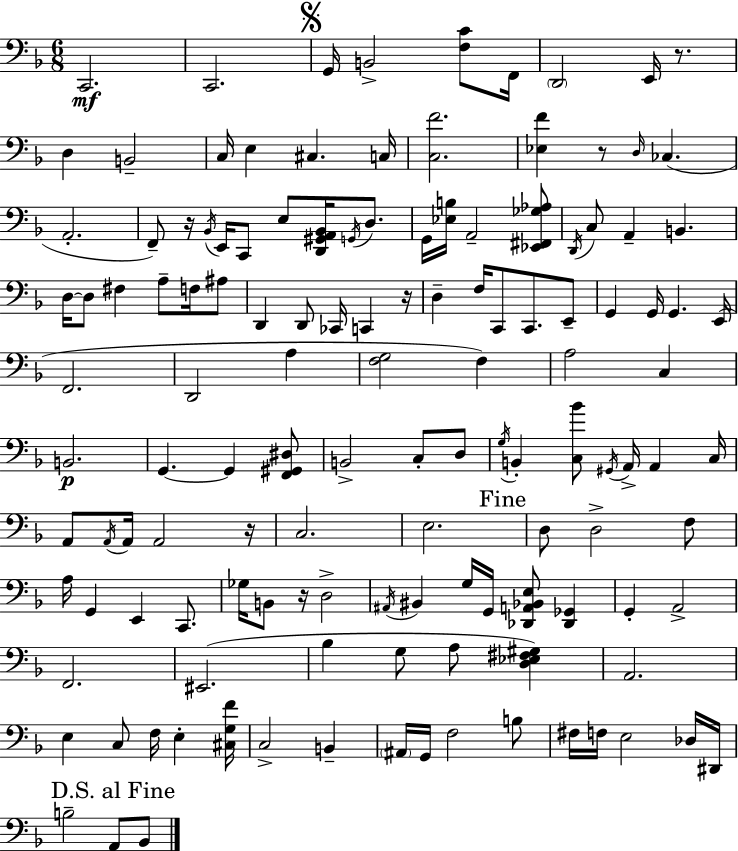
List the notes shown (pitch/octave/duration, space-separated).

C2/h. C2/h. G2/s B2/h [F3,C4]/e F2/s D2/h E2/s R/e. D3/q B2/h C3/s E3/q C#3/q. C3/s [C3,F4]/h. [Eb3,F4]/q R/e {D3/s} Cb3/q. A2/h. F2/e R/s {Bb2/s} E2/s C2/e E3/e [D2,G#2,A2,Bb2]/s {G2/s} D3/e. G2/s [Eb3,B3]/s A2/h [Eb2,F#2,Gb3,Ab3]/e {D2/s} C3/e A2/q B2/q. D3/s D3/e F#3/q A3/e F3/s A#3/e D2/q D2/e Cb2/s C2/q R/s D3/q F3/s C2/e C2/e. E2/e G2/q G2/s G2/q. E2/s F2/h. D2/h A3/q [F3,G3]/h F3/q A3/h C3/q B2/h. G2/q. G2/q [F2,G#2,D#3]/e B2/h C3/e D3/e {G3/s} B2/q [C3,Bb4]/e {G#2/s} A2/s A2/q C3/s A2/e {A2/s} A2/s A2/h R/s C3/h. E3/h. D3/e D3/h F3/e A3/s G2/q E2/q C2/e. Gb3/s B2/e R/s D3/h {A#2/s} B#2/q G3/s G2/s [Db2,A2,Bb2,E3]/e [Db2,Gb2]/q G2/q A2/h F2/h. E#2/h. Bb3/q G3/e A3/e [D3,Eb3,F#3,G#3]/q A2/h. E3/q C3/e F3/s E3/q [C#3,G3,F4]/s C3/h B2/q A#2/s G2/s F3/h B3/e F#3/s F3/s E3/h Db3/s D#2/s B3/h A2/e Bb2/e